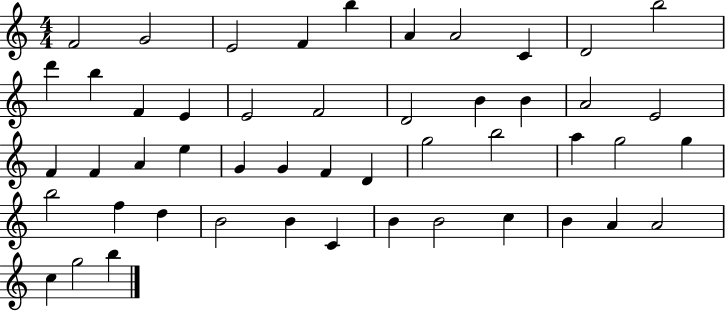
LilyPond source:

{
  \clef treble
  \numericTimeSignature
  \time 4/4
  \key c \major
  f'2 g'2 | e'2 f'4 b''4 | a'4 a'2 c'4 | d'2 b''2 | \break d'''4 b''4 f'4 e'4 | e'2 f'2 | d'2 b'4 b'4 | a'2 e'2 | \break f'4 f'4 a'4 e''4 | g'4 g'4 f'4 d'4 | g''2 b''2 | a''4 g''2 g''4 | \break b''2 f''4 d''4 | b'2 b'4 c'4 | b'4 b'2 c''4 | b'4 a'4 a'2 | \break c''4 g''2 b''4 | \bar "|."
}